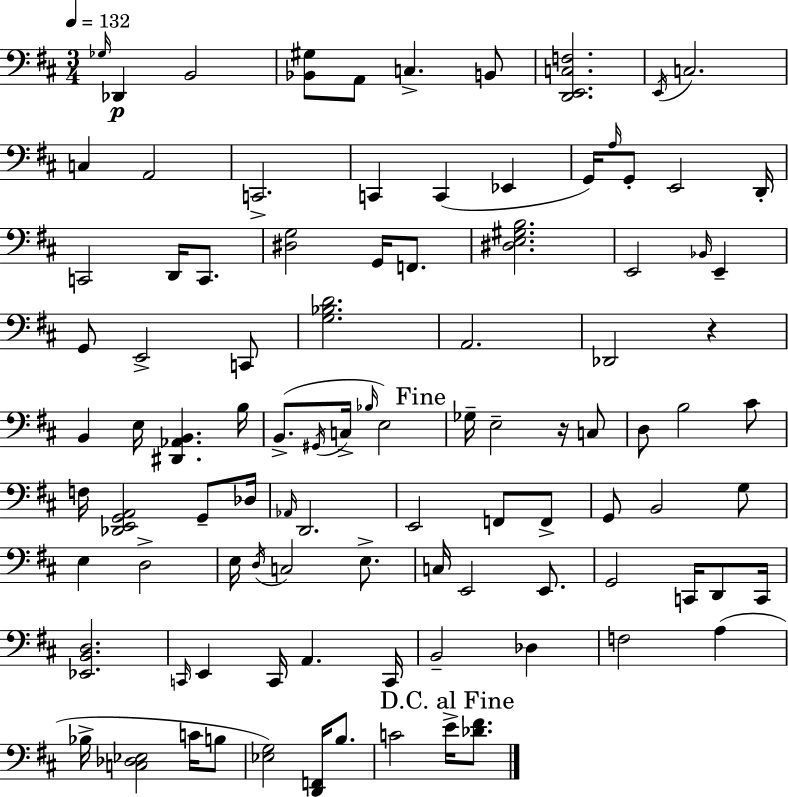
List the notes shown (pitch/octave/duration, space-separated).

{Gb3/s} Db2/q B2/h [Bb2,G#3]/e A2/e C3/q. B2/e [D2,E2,C3,F3]/h. {E2/s} C3/h. C3/q A2/h C2/h. C2/q C2/q Eb2/q G2/s {A3/s} G2/e E2/h D2/s C2/h D2/s C2/e. [D#3,G3]/h G2/s F2/e. [D#3,E3,G#3,B3]/h. E2/h {Bb2/s} E2/q G2/e E2/h C2/e [G3,Bb3,D4]/h. A2/h. Db2/h R/q B2/q E3/s [D#2,Ab2,B2]/q. B3/s B2/e. {G#2/s} C3/s {Bb3/s} E3/h Gb3/s E3/h R/s C3/e D3/e B3/h C#4/e F3/s [Db2,E2,G2,A2]/h G2/e Db3/s {Ab2/s} D2/h. E2/h F2/e F2/e G2/e B2/h G3/e E3/q D3/h E3/s {D3/s} C3/h E3/e. C3/s E2/h E2/e. G2/h C2/s D2/e C2/s [Eb2,B2,D3]/h. {C2/s} E2/q C2/s A2/q. C2/s B2/h Db3/q F3/h A3/q Bb3/s [C3,Db3,Eb3]/h C4/s B3/e [Eb3,G3]/h [D2,F2]/s B3/e. C4/h E4/s [Db4,F#4]/e.